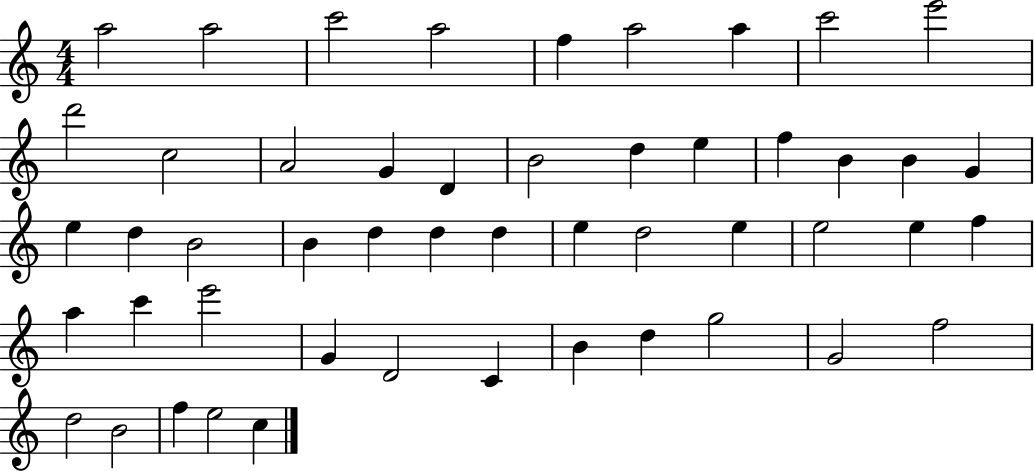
A5/h A5/h C6/h A5/h F5/q A5/h A5/q C6/h E6/h D6/h C5/h A4/h G4/q D4/q B4/h D5/q E5/q F5/q B4/q B4/q G4/q E5/q D5/q B4/h B4/q D5/q D5/q D5/q E5/q D5/h E5/q E5/h E5/q F5/q A5/q C6/q E6/h G4/q D4/h C4/q B4/q D5/q G5/h G4/h F5/h D5/h B4/h F5/q E5/h C5/q